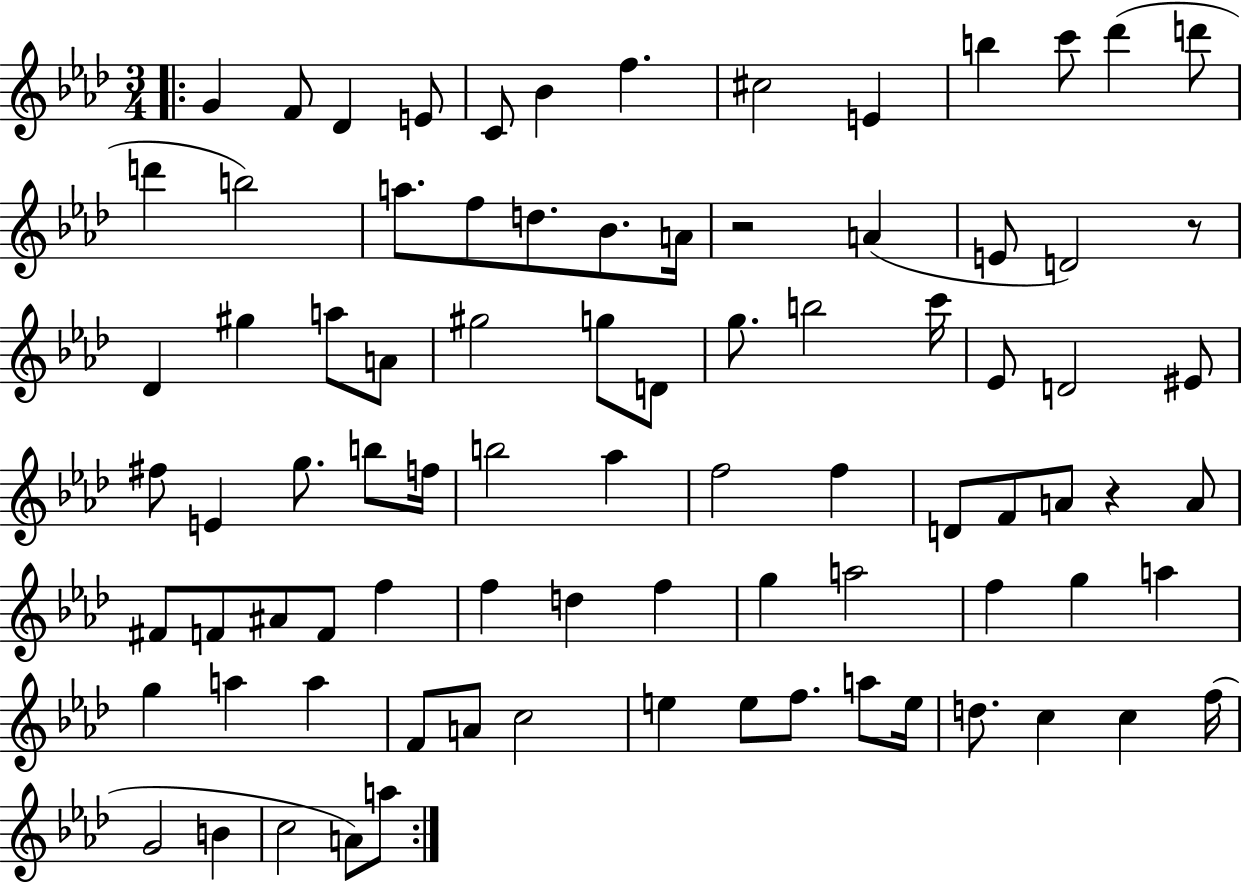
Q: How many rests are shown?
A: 3